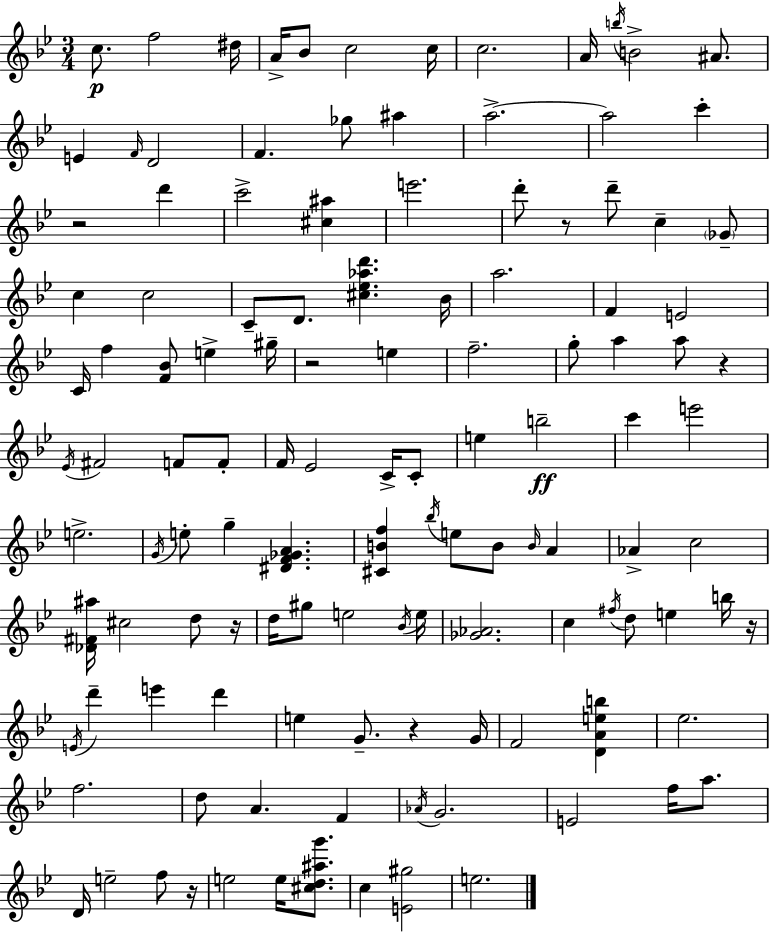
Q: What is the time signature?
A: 3/4